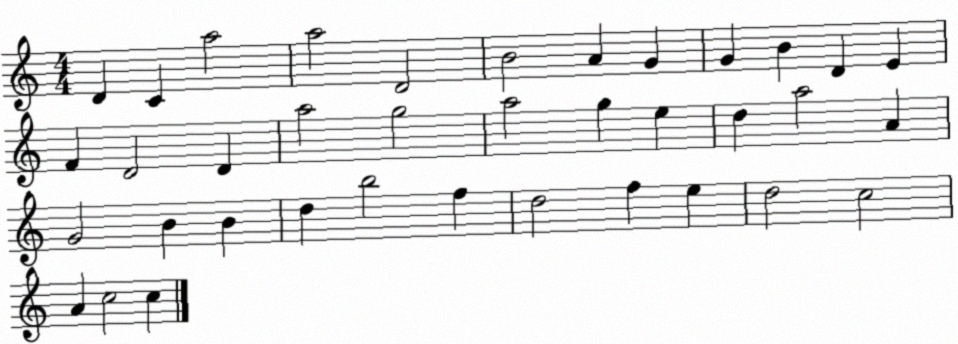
X:1
T:
M:4/4
L:1/8
K:C
D2 C2 a4 | a4 D4 | B4 A2 G2 | G2 B2 D2 E2 |
F2 D4 D2 | a4 g4 | a4 g2 e2 | d2 a4 A2 |
G4 B2 B2 | d2 b4 f2 | d4 f2 e2 | d4 c4 |
A2 c4 c2 |]